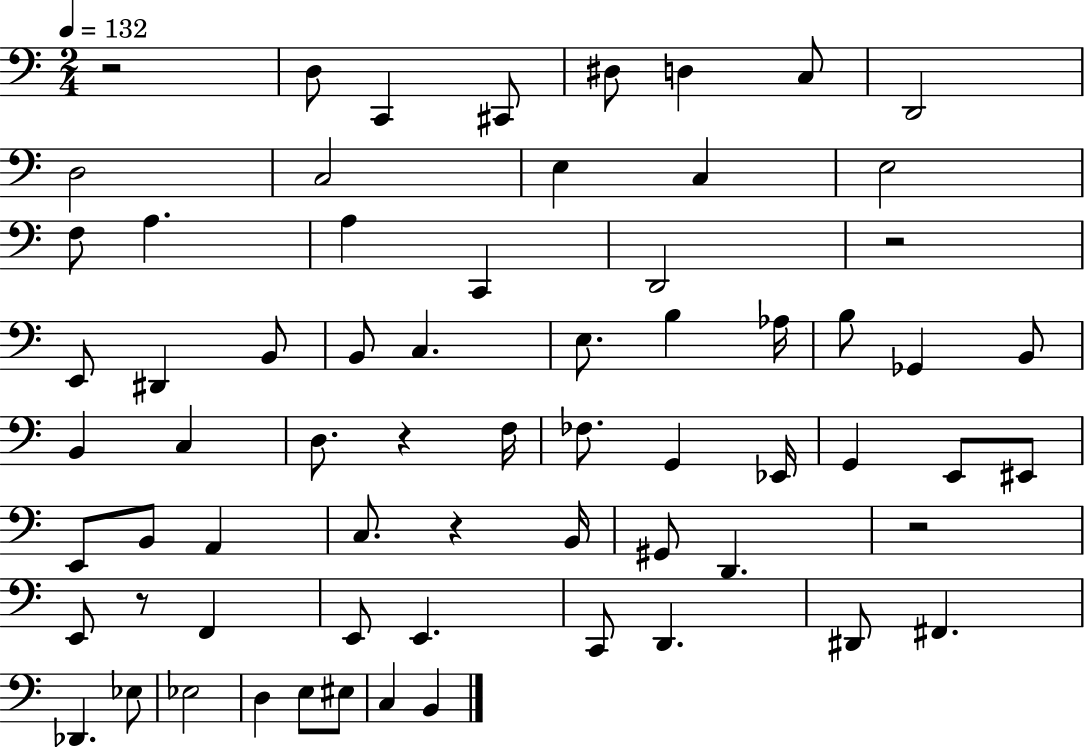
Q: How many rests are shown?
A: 6